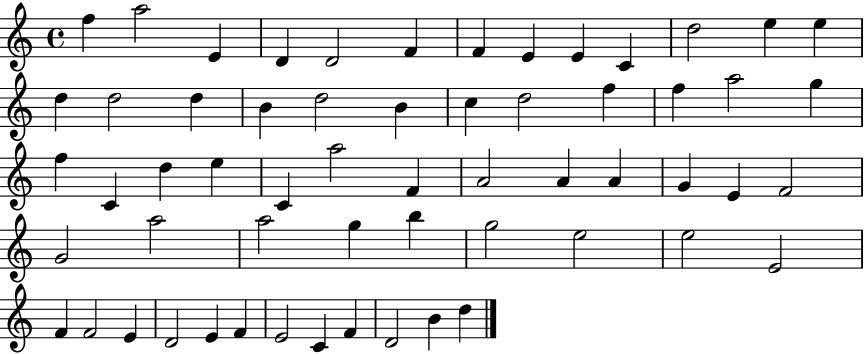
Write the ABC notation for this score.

X:1
T:
M:C
L:1/8
K:C
f2 a4 E2 | D2 D4 F2 | F2 E2 E2 C2 | d4 e2 e2 |
d2 d4 d2 | B2 d4 B2 | c2 d4 f2 | f2 a4 g2 |
f2 C2 d2 e2 | C2 a4 F2 | A4 A2 A2 | G2 E2 F4 |
G4 a4 | a4 g2 b2 | g4 e4 | e4 E4 |
F2 F4 E2 | D4 E2 F2 | E4 C2 F2 | D4 B2 d2 |]